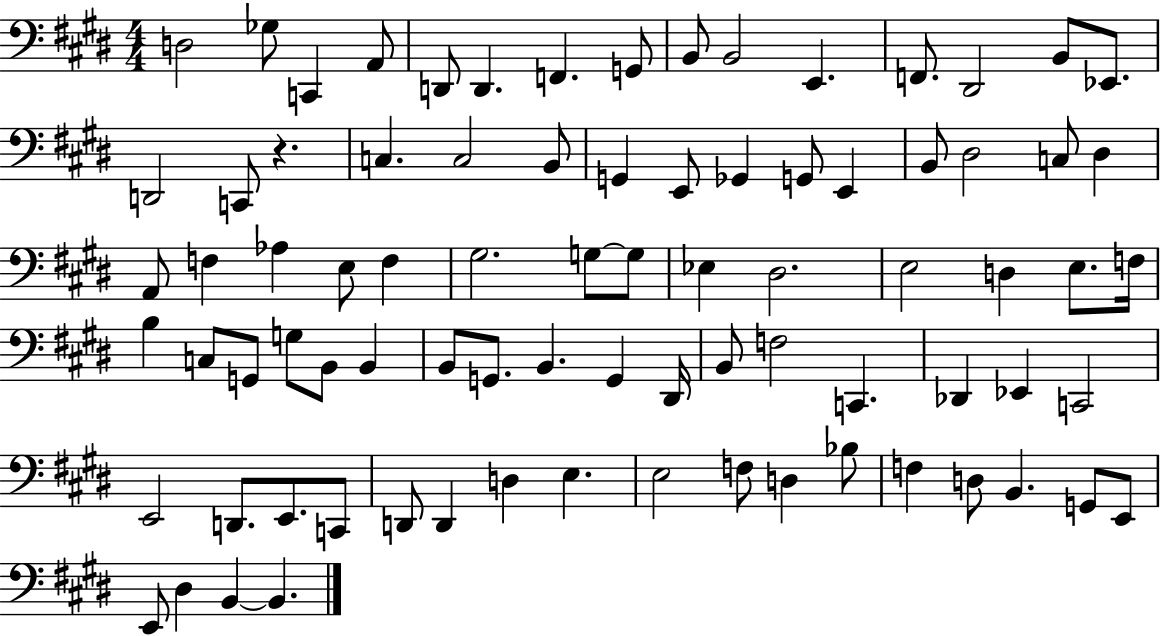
D3/h Gb3/e C2/q A2/e D2/e D2/q. F2/q. G2/e B2/e B2/h E2/q. F2/e. D#2/h B2/e Eb2/e. D2/h C2/e R/q. C3/q. C3/h B2/e G2/q E2/e Gb2/q G2/e E2/q B2/e D#3/h C3/e D#3/q A2/e F3/q Ab3/q E3/e F3/q G#3/h. G3/e G3/e Eb3/q D#3/h. E3/h D3/q E3/e. F3/s B3/q C3/e G2/e G3/e B2/e B2/q B2/e G2/e. B2/q. G2/q D#2/s B2/e F3/h C2/q. Db2/q Eb2/q C2/h E2/h D2/e. E2/e. C2/e D2/e D2/q D3/q E3/q. E3/h F3/e D3/q Bb3/e F3/q D3/e B2/q. G2/e E2/e E2/e D#3/q B2/q B2/q.